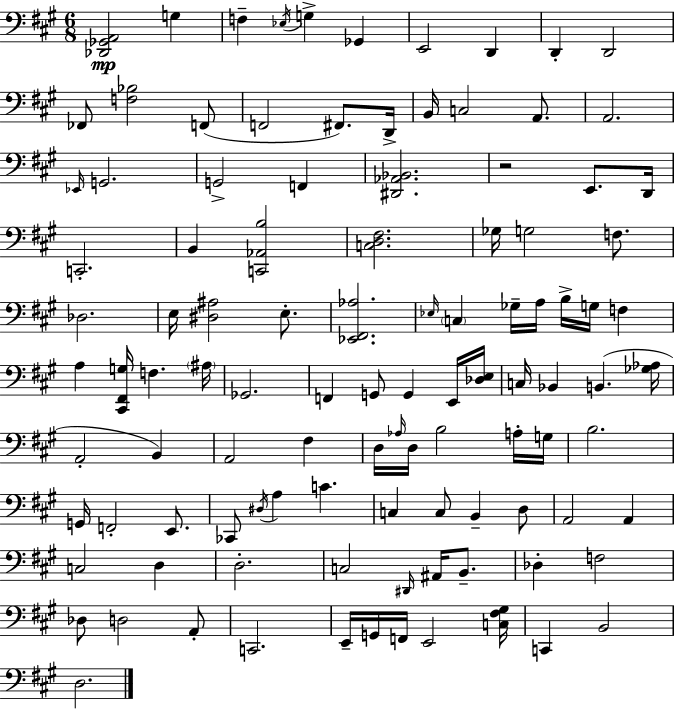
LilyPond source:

{
  \clef bass
  \numericTimeSignature
  \time 6/8
  \key a \major
  <des, ges, a,>2\mp g4 | f4-- \acciaccatura { ees16 } g4-> ges,4 | e,2 d,4 | d,4-. d,2 | \break fes,8 <f bes>2 f,8( | f,2 fis,8.) d,16-> | b,16 c2 a,8. | a,2. | \break \grace { ees,16 } g,2. | g,2-> f,4 | <dis, aes, bes,>2. | r2 e,8. d,16 | \break c,2.-. | b,4 <c, aes, b>2 | <c d fis>2. | ges16 g2 f8. | \break des2. | e16 <dis ais>2 e8.-. | <ees, fis, aes>2. | \grace { ees16 } \parenthesize c4 ges16-- a16 b16-> g16 f4 | \break a4 <cis, fis, g>16 f4. \parenthesize ais16 | ges,2. | f,4 g,8 g,4 e,16 <des e>16 | c16 bes,4 b,4.( <ges aes>16 | \break a,2-. b,4) | a,2 fis4 | d16 \grace { aes16 } d16 b2 a16-. g16 | b2. | \break g,16 f,2-. e,8. | ces,8 \acciaccatura { dis16 } a4 c'4. | c4 c8 b,4-- d8 | a,2 a,4 | \break c2 d4 | d2.-. | c2 \grace { dis,16 } ais,16 b,8.-- | des4-. f2 | \break des8 d2 a,8-. | c,2. | e,16-- g,16 f,16 e,2 <c fis gis>16 | c,4 b,2 | \break d2. | \bar "|."
}